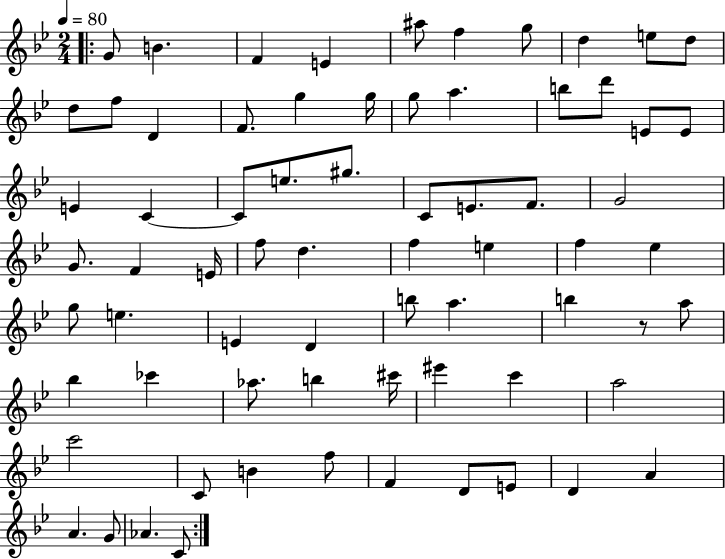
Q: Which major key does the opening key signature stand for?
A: Bb major